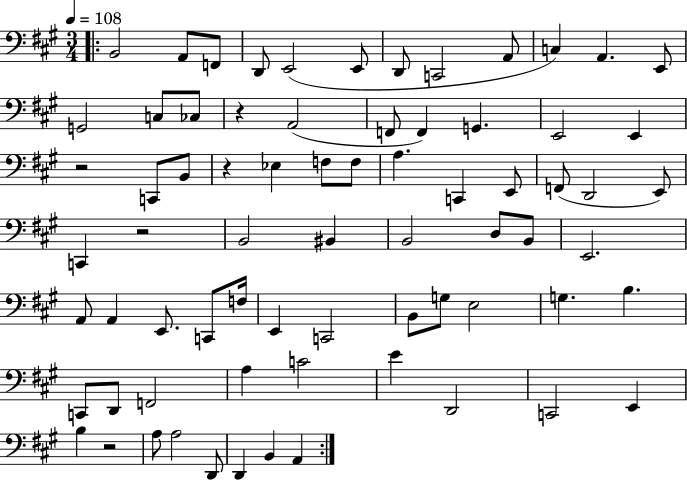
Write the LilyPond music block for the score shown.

{
  \clef bass
  \numericTimeSignature
  \time 3/4
  \key a \major
  \tempo 4 = 108
  \repeat volta 2 { \bar ".|:" b,2 a,8 f,8 | d,8 e,2( e,8 | d,8 c,2 a,8 | c4) a,4. e,8 | \break g,2 c8 ces8 | r4 a,2( | f,8 f,4) g,4. | e,2 e,4 | \break r2 c,8 b,8 | r4 ees4 f8 f8 | a4. c,4 e,8 | f,8( d,2 e,8) | \break c,4 r2 | b,2 bis,4 | b,2 d8 b,8 | e,2. | \break a,8 a,4 e,8. c,8 f16 | e,4 c,2 | b,8 g8 e2 | g4. b4. | \break c,8 d,8 f,2 | a4 c'2 | e'4 d,2 | c,2 e,4 | \break b4 r2 | a8 a2 d,8 | d,4 b,4 a,4 | }
}